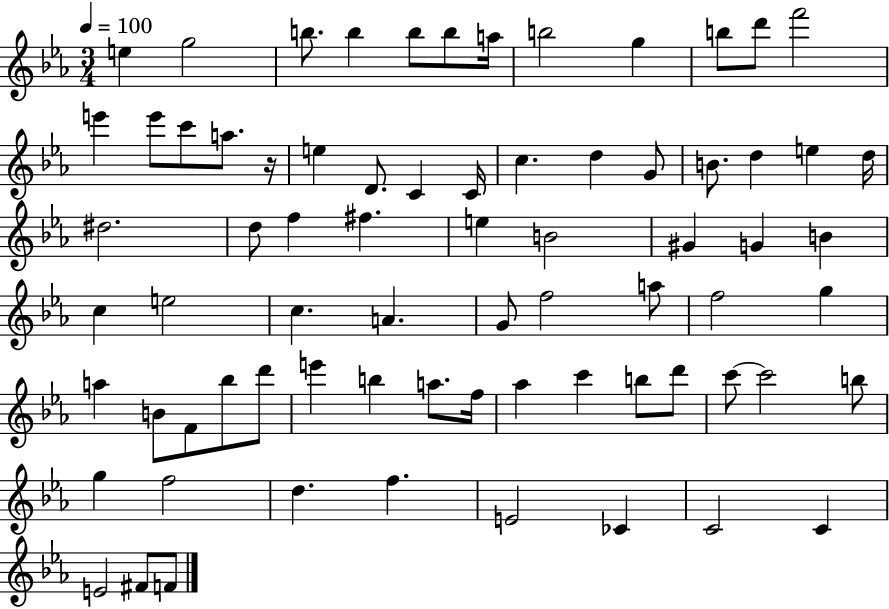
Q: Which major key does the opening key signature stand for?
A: Eb major